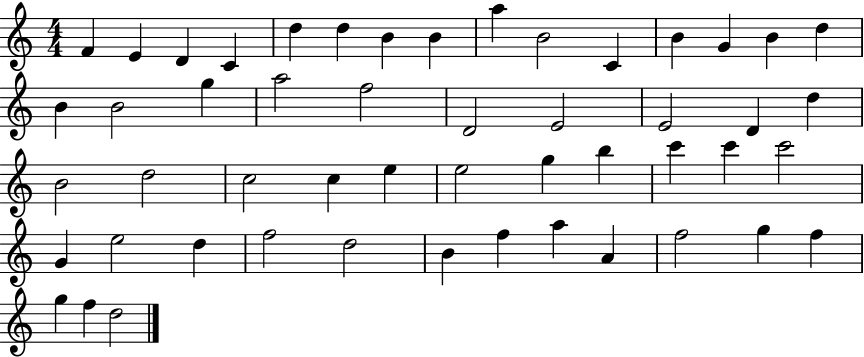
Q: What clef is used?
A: treble